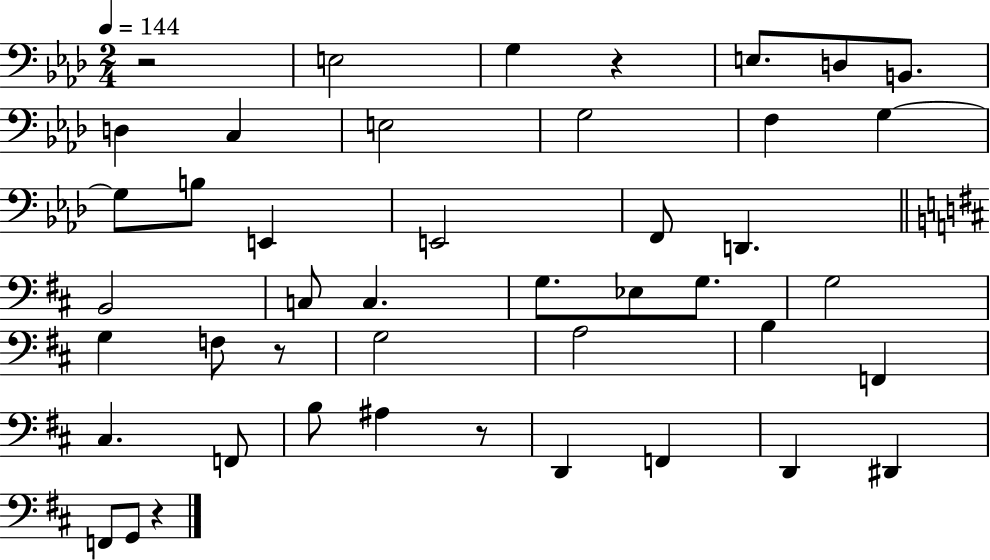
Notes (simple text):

R/h E3/h G3/q R/q E3/e. D3/e B2/e. D3/q C3/q E3/h G3/h F3/q G3/q G3/e B3/e E2/q E2/h F2/e D2/q. B2/h C3/e C3/q. G3/e. Eb3/e G3/e. G3/h G3/q F3/e R/e G3/h A3/h B3/q F2/q C#3/q. F2/e B3/e A#3/q R/e D2/q F2/q D2/q D#2/q F2/e G2/e R/q